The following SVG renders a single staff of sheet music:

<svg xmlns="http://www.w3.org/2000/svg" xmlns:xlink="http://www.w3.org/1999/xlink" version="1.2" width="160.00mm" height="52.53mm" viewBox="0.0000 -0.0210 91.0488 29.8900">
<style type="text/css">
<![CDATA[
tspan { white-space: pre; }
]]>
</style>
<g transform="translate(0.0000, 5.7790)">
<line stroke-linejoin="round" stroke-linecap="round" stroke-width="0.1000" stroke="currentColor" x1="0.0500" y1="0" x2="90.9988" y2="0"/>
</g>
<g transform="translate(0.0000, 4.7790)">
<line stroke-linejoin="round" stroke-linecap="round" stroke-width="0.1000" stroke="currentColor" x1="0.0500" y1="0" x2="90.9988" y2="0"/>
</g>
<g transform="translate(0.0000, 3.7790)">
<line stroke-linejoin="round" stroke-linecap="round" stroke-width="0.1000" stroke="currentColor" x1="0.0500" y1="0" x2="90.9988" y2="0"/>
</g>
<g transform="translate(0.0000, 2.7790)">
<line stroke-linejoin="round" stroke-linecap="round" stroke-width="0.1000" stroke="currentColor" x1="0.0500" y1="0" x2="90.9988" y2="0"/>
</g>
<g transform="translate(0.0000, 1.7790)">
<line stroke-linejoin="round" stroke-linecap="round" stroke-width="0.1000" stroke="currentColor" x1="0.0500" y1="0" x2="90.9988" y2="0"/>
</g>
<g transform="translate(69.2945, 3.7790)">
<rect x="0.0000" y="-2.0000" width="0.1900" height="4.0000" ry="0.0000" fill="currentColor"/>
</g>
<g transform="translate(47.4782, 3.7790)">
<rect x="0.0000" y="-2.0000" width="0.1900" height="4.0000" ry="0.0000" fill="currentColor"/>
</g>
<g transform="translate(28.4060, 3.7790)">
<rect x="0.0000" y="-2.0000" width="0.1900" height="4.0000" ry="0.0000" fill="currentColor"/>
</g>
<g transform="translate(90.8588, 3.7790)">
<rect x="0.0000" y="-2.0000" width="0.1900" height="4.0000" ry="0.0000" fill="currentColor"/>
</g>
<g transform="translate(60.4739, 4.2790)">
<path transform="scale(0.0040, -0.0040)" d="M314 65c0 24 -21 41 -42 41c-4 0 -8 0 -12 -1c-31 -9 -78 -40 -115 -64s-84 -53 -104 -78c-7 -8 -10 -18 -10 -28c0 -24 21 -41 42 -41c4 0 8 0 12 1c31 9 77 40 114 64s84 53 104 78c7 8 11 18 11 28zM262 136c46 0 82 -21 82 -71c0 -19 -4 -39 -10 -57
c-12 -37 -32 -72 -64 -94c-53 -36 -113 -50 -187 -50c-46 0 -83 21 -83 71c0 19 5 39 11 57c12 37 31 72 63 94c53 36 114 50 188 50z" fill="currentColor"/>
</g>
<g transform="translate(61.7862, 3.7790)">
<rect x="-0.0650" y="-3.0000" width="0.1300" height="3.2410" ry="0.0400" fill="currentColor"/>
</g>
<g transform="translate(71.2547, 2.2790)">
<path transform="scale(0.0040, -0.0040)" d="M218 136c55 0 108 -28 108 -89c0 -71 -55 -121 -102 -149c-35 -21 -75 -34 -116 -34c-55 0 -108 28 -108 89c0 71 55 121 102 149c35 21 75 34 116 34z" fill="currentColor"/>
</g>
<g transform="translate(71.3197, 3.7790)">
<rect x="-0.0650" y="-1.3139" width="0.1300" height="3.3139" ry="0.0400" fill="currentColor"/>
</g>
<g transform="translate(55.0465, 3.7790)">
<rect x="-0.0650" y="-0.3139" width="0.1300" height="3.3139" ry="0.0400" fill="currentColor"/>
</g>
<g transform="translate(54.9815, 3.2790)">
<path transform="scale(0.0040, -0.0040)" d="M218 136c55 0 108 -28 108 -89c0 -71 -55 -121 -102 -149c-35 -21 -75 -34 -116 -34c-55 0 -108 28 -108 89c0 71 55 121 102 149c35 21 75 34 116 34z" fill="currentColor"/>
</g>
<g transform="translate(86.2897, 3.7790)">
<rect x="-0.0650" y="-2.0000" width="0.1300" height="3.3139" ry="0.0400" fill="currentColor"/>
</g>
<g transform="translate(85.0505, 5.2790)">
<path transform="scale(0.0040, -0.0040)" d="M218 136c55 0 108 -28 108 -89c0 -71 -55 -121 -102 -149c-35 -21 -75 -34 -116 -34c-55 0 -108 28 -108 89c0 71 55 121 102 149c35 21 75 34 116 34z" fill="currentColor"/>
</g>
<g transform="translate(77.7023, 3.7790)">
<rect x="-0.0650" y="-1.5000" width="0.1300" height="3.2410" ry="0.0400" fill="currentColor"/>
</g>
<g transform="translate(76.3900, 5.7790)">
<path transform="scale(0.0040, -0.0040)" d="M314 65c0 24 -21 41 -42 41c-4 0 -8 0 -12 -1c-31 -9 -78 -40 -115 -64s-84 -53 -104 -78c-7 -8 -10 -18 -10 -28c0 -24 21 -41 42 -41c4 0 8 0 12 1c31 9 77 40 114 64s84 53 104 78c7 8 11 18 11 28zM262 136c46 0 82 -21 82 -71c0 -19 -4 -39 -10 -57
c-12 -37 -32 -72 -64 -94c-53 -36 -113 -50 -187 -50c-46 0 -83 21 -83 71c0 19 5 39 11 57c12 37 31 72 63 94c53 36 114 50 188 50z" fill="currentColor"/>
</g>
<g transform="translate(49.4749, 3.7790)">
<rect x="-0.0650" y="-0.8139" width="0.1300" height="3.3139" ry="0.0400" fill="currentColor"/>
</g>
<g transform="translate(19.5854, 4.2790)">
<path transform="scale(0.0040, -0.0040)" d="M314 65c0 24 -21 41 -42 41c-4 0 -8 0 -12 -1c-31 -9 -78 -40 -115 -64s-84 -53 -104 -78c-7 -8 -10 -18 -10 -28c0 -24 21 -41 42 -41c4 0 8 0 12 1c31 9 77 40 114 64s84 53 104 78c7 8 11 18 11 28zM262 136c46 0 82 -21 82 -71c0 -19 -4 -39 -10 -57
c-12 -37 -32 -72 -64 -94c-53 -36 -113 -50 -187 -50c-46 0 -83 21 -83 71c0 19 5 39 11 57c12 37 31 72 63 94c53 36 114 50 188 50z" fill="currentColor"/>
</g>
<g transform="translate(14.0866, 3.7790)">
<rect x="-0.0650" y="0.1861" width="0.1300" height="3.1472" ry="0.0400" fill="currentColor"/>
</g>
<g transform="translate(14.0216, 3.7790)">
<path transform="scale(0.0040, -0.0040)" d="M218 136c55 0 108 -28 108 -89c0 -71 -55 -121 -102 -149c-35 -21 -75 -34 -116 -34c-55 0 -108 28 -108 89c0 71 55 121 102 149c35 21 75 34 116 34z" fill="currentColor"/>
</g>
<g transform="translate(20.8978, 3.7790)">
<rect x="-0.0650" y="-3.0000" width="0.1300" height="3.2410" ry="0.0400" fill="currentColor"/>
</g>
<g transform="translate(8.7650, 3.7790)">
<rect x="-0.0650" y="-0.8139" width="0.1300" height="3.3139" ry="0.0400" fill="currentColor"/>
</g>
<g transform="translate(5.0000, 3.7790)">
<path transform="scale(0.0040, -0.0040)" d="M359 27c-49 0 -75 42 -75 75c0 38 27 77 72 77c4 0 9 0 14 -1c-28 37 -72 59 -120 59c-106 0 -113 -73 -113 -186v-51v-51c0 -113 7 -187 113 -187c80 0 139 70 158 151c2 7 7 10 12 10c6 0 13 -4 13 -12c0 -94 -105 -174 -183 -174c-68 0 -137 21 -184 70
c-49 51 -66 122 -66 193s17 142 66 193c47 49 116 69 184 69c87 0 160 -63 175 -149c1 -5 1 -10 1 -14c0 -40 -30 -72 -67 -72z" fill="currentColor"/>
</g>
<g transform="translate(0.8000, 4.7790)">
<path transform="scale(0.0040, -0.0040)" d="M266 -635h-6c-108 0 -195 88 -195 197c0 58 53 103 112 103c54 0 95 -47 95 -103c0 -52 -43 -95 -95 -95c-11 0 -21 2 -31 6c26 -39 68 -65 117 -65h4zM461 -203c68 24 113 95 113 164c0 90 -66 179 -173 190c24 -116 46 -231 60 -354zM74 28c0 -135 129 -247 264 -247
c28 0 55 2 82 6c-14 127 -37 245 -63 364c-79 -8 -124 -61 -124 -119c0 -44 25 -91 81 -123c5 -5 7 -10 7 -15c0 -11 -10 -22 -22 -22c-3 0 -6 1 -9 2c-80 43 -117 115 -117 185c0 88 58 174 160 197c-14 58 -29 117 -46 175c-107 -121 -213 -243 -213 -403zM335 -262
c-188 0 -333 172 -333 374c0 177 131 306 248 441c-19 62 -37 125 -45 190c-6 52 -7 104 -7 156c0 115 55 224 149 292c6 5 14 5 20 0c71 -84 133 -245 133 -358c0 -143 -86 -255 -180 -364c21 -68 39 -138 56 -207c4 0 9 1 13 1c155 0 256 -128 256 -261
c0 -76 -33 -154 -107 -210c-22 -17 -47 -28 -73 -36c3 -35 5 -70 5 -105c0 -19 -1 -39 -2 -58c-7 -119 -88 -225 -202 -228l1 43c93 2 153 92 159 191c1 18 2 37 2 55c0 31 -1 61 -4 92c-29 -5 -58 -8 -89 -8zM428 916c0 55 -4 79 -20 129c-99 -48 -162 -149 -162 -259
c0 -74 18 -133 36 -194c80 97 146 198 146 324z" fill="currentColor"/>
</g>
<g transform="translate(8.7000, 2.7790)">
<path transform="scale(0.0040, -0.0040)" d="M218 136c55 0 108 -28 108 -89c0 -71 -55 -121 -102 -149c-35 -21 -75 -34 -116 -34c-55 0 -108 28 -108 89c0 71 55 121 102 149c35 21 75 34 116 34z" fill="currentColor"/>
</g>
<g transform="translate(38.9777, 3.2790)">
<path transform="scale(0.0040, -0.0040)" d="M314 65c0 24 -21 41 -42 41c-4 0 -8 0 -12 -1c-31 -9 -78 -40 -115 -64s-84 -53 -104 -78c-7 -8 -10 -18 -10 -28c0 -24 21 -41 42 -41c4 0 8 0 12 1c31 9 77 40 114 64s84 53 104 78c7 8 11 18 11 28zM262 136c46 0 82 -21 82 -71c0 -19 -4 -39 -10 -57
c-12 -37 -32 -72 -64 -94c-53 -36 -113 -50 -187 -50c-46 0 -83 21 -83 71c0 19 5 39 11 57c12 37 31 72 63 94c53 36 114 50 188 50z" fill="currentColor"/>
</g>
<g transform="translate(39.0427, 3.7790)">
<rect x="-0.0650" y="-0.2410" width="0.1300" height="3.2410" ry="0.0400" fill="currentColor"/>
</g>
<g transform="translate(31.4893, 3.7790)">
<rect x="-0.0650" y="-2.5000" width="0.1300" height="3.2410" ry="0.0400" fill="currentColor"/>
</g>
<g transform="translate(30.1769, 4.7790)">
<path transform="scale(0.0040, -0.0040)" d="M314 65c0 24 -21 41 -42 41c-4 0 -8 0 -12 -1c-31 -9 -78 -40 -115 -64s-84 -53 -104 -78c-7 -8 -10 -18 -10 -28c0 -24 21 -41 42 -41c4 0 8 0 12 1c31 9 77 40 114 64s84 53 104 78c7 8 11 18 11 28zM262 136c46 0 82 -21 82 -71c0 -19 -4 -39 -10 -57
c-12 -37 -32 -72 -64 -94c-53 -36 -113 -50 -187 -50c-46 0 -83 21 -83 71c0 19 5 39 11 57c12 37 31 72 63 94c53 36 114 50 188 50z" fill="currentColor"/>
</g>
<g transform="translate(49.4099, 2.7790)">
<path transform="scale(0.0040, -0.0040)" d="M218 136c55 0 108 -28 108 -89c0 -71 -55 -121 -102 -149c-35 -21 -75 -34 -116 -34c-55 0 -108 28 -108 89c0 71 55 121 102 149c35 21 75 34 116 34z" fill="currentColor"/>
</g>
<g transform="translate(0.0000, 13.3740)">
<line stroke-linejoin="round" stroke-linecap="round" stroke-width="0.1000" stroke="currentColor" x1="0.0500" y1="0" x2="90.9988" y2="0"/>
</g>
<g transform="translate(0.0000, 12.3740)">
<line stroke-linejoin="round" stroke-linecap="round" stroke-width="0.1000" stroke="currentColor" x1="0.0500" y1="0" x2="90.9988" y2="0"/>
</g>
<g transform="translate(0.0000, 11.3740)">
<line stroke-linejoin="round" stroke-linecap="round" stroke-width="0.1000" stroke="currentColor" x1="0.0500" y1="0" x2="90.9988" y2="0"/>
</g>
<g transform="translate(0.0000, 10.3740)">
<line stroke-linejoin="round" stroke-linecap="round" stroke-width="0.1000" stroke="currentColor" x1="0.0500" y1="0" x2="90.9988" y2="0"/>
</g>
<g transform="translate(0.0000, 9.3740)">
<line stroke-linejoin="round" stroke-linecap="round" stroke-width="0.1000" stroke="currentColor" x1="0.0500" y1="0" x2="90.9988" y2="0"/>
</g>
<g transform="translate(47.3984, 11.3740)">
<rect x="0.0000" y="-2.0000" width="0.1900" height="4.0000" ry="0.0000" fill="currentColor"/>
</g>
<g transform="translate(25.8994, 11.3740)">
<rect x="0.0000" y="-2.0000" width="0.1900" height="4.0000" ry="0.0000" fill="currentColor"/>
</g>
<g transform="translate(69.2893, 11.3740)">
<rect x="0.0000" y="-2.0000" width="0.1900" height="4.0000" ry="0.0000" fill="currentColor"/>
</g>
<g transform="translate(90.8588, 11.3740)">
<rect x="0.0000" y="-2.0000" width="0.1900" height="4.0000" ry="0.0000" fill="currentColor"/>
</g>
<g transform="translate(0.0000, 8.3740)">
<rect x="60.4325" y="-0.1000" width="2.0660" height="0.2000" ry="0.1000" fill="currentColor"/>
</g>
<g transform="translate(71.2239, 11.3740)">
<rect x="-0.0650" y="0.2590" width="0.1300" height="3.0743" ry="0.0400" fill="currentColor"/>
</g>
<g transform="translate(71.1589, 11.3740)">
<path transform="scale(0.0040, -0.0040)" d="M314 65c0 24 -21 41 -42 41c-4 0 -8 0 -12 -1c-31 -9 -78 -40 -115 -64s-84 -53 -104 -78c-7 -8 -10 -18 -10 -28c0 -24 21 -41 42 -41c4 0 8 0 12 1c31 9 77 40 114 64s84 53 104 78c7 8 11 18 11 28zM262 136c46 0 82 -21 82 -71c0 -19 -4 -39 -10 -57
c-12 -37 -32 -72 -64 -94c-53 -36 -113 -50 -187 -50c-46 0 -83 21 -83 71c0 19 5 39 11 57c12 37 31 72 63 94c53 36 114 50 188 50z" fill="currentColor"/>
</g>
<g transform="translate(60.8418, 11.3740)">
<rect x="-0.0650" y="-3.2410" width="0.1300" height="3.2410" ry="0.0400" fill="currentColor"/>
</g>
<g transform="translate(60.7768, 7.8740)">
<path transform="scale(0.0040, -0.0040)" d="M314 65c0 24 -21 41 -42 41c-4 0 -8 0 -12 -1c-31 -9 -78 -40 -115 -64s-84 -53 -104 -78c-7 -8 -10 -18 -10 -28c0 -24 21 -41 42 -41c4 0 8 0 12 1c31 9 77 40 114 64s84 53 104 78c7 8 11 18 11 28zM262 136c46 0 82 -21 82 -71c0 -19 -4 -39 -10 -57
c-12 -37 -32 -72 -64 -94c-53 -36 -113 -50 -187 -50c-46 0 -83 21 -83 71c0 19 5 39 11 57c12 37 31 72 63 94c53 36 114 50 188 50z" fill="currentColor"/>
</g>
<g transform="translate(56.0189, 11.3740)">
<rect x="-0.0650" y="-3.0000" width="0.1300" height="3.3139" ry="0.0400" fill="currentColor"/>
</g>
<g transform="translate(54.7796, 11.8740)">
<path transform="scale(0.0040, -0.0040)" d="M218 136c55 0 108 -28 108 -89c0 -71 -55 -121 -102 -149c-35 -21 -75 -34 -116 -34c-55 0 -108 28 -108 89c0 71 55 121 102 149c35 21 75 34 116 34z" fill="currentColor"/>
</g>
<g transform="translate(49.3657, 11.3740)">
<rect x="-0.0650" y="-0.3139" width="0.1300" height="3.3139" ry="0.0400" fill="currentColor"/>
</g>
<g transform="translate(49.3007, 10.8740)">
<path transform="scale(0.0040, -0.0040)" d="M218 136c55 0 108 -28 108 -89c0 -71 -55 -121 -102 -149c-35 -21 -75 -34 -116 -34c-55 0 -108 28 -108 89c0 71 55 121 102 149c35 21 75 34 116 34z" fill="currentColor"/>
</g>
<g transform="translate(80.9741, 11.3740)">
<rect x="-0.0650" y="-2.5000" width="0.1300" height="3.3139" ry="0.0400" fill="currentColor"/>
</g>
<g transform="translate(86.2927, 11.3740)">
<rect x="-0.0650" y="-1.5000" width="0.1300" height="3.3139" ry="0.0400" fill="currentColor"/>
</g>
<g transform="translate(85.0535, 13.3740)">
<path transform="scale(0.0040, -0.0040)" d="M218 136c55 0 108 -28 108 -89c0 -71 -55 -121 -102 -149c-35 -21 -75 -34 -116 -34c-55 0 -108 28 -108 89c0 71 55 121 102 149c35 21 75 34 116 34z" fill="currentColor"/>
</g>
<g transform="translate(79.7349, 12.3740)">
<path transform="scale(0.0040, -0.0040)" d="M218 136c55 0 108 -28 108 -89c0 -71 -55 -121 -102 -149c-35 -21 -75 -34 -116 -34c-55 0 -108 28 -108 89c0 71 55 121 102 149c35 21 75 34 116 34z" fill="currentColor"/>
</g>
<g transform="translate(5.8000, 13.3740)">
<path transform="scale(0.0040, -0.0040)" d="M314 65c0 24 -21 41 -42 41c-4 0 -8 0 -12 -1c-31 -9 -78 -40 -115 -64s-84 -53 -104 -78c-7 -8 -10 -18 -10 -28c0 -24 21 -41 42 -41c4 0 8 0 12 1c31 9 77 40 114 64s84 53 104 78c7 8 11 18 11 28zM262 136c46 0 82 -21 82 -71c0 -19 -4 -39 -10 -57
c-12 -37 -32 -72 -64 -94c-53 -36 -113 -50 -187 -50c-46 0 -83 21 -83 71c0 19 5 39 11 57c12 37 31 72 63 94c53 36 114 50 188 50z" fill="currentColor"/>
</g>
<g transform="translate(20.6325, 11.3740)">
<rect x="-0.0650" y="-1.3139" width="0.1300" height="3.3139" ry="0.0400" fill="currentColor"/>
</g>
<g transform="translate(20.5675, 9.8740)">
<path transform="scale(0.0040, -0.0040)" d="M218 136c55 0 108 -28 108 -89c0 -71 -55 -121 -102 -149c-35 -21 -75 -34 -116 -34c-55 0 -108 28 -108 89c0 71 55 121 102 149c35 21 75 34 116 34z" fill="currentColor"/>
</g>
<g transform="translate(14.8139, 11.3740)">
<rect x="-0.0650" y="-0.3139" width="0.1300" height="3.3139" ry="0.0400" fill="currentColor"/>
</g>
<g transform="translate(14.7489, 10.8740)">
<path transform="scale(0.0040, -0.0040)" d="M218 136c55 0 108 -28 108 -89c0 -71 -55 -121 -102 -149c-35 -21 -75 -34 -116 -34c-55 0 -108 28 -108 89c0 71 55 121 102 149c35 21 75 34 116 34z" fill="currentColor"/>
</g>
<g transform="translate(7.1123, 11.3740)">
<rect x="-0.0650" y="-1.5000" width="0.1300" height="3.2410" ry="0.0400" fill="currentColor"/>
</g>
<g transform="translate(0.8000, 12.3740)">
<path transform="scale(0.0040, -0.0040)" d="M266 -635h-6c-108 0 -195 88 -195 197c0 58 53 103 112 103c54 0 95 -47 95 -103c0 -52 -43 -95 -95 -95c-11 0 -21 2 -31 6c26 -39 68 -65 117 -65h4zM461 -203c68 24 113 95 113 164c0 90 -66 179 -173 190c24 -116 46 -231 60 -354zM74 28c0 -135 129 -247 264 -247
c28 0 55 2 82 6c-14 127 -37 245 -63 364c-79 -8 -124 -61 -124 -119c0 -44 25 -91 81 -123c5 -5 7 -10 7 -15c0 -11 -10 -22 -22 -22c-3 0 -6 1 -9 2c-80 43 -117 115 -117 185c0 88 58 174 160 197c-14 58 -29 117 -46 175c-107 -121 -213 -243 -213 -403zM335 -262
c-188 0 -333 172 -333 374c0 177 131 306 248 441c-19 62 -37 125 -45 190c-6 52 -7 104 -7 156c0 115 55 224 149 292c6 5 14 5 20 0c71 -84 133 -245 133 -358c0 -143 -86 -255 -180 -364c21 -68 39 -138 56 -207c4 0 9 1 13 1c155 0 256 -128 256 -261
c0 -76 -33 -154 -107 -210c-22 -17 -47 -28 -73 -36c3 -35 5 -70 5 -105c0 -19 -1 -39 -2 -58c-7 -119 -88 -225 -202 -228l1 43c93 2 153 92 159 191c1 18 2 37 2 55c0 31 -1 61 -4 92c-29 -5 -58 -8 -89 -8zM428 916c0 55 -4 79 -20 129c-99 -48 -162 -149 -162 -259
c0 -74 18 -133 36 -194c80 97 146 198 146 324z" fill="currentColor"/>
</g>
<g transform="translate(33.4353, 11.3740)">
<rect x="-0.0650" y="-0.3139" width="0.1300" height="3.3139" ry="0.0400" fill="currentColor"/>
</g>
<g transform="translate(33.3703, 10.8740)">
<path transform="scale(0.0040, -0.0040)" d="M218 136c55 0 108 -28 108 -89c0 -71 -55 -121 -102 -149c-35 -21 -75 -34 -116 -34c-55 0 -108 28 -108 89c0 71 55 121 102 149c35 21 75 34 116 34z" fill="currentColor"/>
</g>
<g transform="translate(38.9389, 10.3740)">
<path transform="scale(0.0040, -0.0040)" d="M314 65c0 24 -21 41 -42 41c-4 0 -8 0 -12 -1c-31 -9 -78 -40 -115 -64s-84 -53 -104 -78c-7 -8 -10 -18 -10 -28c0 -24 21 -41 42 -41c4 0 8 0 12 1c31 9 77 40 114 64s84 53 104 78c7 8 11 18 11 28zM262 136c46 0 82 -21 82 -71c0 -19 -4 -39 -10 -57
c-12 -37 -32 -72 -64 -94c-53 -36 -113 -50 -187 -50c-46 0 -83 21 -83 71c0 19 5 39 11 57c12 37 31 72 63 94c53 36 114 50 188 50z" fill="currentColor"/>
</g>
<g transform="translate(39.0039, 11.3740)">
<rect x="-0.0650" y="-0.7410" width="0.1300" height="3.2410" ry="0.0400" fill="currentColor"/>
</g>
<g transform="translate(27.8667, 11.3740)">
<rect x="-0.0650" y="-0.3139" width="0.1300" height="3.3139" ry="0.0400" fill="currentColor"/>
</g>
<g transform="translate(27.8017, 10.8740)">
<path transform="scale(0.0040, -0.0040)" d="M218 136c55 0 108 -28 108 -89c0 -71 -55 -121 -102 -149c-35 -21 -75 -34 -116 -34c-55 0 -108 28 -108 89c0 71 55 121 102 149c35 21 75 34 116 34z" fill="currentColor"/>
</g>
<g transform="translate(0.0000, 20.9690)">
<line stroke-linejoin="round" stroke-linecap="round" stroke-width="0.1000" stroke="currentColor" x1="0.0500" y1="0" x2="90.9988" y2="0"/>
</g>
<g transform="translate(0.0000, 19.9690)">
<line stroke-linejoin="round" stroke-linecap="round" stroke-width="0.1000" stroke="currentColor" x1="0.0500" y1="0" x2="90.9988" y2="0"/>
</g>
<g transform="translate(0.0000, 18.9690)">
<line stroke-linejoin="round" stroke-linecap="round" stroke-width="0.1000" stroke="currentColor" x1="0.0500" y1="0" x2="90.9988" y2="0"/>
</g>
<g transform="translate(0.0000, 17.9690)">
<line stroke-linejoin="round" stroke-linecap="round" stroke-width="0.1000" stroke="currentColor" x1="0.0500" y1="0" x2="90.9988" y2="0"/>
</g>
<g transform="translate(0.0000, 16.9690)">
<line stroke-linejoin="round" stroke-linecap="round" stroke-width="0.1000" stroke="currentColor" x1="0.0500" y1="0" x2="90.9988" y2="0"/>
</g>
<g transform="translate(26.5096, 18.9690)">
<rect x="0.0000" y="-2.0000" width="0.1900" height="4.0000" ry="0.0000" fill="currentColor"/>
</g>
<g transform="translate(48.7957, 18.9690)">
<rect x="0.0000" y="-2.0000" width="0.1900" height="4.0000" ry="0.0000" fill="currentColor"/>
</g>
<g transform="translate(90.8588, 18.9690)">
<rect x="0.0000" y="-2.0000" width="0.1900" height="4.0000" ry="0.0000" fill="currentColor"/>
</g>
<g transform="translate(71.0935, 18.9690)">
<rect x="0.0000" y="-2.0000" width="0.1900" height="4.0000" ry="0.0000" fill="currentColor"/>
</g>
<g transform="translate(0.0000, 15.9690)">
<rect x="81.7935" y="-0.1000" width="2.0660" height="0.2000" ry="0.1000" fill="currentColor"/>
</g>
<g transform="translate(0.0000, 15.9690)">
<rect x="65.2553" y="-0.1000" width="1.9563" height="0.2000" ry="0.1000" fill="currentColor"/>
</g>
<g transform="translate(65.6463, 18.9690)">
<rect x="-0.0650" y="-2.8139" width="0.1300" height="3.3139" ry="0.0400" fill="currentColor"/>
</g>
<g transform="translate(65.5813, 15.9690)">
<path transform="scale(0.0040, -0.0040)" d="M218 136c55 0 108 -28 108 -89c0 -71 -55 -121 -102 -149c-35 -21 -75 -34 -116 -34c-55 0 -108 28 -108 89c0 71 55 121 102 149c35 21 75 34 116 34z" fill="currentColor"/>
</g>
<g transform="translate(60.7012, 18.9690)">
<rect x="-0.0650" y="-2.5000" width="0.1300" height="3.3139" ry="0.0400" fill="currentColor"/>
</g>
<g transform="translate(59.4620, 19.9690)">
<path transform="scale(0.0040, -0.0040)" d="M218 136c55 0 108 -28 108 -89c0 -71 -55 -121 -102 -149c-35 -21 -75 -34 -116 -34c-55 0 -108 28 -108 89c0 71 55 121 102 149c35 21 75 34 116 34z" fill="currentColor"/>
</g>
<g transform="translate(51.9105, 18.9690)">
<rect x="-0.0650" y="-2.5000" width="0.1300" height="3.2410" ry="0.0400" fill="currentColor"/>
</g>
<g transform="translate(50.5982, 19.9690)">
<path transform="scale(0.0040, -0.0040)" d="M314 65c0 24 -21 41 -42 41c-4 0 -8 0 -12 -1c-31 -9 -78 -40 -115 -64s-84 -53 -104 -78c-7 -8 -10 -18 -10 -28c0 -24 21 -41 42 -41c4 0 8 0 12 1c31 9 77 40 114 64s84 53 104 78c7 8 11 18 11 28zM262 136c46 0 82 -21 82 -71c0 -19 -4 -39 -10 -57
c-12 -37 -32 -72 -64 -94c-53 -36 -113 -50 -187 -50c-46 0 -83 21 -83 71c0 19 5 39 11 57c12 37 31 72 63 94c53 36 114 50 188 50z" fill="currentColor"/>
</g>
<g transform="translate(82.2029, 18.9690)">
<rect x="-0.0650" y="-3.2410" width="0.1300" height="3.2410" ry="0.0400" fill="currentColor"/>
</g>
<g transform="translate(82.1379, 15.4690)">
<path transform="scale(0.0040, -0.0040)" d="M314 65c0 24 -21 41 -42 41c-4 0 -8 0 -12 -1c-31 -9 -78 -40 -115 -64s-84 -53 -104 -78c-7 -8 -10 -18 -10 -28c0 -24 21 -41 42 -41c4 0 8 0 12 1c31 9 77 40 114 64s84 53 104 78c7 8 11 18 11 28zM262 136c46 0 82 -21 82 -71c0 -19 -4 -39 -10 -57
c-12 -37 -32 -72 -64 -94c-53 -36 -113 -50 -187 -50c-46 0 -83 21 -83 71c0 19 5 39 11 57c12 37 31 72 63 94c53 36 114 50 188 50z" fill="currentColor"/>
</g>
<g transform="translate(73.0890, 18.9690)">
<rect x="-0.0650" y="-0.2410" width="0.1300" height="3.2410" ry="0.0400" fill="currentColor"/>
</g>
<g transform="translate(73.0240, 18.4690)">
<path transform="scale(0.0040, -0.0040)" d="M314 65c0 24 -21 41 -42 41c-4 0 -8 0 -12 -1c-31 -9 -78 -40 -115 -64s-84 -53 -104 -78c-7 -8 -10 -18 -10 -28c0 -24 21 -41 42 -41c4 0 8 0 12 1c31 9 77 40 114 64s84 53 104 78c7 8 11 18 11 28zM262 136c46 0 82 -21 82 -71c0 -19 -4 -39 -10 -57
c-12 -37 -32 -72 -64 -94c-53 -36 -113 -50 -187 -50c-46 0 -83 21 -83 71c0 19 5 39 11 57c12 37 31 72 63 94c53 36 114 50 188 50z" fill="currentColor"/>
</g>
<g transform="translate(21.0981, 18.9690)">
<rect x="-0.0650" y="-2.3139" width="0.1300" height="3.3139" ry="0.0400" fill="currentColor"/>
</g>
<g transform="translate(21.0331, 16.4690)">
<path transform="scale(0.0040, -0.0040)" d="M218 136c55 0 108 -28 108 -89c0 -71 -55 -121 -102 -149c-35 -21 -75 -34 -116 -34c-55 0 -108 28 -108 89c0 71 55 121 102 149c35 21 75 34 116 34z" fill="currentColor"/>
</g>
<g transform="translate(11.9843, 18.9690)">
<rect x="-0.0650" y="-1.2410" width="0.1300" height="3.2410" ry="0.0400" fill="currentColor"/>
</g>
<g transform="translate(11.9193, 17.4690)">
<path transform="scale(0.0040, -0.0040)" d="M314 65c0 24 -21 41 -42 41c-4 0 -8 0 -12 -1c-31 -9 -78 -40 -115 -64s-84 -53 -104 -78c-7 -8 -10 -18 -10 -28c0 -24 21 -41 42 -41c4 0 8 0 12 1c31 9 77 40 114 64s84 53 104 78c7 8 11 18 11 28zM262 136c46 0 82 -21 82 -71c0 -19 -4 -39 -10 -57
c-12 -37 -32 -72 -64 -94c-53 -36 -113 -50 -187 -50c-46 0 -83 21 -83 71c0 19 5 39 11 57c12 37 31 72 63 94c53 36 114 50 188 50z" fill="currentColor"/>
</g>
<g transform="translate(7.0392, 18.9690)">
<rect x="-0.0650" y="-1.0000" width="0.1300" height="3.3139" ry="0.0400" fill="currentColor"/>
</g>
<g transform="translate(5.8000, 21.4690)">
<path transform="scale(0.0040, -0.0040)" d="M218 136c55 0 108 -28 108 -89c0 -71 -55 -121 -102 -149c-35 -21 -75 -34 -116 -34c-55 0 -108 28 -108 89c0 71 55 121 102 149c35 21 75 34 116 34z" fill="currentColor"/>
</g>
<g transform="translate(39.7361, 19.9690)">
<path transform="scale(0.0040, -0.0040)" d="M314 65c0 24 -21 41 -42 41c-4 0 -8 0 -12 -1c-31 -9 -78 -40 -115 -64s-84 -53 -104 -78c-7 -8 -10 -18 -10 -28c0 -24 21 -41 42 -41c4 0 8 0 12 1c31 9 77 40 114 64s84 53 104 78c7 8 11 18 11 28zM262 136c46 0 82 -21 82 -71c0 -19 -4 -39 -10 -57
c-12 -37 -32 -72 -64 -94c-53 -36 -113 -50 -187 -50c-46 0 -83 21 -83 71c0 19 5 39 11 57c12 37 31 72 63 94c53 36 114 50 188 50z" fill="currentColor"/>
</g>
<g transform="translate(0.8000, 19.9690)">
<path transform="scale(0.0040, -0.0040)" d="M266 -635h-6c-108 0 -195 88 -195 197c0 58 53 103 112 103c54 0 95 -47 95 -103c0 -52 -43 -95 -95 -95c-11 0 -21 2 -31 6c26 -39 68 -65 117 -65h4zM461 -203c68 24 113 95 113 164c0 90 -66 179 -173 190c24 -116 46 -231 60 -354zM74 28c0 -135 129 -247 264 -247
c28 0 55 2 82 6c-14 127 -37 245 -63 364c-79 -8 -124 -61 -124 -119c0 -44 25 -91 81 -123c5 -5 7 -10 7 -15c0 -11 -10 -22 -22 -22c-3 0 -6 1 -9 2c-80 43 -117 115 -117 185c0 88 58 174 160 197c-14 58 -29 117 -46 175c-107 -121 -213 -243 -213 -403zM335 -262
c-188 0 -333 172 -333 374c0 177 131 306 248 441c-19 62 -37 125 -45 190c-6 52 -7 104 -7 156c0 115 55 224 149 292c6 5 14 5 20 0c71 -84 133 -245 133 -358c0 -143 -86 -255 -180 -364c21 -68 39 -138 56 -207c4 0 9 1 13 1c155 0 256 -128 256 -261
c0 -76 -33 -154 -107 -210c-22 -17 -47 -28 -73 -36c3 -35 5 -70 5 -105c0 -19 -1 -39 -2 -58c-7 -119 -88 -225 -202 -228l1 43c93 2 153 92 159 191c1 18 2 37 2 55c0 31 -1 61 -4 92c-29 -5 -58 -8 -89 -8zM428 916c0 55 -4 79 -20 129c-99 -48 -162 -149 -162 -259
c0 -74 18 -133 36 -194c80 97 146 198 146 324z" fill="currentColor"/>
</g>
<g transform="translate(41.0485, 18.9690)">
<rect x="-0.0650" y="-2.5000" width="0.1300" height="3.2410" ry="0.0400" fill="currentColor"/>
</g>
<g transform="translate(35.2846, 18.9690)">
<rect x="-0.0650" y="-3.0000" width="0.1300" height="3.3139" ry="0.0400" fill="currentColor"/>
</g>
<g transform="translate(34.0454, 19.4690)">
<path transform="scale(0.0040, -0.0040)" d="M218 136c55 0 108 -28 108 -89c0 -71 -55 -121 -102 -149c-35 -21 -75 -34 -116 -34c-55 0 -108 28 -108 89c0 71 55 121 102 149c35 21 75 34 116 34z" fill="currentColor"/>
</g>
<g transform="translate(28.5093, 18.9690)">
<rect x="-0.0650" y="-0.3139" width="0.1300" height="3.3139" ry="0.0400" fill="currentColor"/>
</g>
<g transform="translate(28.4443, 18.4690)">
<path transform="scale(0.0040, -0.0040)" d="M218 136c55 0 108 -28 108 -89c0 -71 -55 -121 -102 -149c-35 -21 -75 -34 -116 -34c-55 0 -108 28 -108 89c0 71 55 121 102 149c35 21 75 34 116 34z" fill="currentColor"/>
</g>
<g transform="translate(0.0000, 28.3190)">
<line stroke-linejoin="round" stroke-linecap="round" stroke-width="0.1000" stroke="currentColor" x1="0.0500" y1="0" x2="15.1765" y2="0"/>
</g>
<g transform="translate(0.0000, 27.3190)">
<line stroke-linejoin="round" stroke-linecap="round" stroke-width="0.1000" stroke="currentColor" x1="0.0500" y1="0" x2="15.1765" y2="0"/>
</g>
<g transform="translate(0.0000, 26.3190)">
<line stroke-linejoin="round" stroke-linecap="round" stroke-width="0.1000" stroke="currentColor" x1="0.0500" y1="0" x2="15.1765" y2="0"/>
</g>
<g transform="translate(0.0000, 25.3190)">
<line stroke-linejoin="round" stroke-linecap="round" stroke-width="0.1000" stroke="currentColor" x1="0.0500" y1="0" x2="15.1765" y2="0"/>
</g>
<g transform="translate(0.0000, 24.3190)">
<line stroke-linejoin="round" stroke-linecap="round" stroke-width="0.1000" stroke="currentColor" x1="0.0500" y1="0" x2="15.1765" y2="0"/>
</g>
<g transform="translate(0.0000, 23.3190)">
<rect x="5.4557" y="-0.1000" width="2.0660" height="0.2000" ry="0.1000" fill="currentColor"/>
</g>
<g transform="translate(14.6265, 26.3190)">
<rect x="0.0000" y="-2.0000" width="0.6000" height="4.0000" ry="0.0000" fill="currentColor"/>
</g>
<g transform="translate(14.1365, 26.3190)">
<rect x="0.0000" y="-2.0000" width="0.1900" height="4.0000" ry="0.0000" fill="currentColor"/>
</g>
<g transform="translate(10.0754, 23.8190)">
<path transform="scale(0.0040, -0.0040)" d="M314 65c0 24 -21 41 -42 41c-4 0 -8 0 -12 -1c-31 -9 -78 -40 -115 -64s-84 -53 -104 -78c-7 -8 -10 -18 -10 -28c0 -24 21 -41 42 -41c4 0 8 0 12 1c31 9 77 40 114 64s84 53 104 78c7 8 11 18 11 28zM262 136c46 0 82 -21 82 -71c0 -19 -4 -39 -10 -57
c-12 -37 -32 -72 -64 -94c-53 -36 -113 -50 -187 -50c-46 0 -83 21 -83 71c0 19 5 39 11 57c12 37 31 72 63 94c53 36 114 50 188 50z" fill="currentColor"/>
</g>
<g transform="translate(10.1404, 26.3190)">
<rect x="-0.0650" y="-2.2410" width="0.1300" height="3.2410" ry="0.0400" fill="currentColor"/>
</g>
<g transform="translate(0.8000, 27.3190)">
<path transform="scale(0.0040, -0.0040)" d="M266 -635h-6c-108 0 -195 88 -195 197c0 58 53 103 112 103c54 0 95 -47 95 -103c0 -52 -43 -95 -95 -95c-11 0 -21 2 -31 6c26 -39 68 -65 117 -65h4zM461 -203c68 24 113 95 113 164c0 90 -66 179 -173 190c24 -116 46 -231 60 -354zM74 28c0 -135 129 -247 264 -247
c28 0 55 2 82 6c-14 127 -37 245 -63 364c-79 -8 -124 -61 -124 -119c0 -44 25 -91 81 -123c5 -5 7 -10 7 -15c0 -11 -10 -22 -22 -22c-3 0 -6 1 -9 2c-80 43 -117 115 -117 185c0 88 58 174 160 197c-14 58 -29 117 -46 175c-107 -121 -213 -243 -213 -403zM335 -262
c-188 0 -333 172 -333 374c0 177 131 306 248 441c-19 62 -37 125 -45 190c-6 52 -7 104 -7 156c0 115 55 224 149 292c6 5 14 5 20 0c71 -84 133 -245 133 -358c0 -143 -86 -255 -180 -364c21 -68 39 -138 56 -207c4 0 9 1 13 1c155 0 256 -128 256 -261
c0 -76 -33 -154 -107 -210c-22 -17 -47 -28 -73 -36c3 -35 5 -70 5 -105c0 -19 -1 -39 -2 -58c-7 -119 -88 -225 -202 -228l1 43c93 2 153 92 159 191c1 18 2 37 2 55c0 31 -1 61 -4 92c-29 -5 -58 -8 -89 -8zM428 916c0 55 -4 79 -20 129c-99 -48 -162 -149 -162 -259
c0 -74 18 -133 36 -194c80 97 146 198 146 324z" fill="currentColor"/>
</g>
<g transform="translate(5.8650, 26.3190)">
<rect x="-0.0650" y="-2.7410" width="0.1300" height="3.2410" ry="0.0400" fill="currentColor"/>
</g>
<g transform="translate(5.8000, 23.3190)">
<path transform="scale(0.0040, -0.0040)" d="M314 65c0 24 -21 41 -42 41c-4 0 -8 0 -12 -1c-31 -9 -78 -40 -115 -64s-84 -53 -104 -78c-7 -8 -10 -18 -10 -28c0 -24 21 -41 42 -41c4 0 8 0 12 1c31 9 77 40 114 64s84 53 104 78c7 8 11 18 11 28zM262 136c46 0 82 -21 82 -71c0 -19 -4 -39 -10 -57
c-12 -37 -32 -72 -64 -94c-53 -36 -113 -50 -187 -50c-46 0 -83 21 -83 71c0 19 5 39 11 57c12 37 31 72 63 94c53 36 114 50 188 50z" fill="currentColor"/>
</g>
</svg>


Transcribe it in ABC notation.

X:1
T:
M:C
L:1/8
K:C
d2 B2 A4 | G4 c4 | d2 c2 A4 | e2 E4 F2 |
E4 c2 e2 | c2 c2 d4 | c2 A2 b4 | B4 G2 E2 |
D2 e4 g2 | c2 A2 G4 | G4 G2 a2 | c4 b4 |
a4 g4 |]